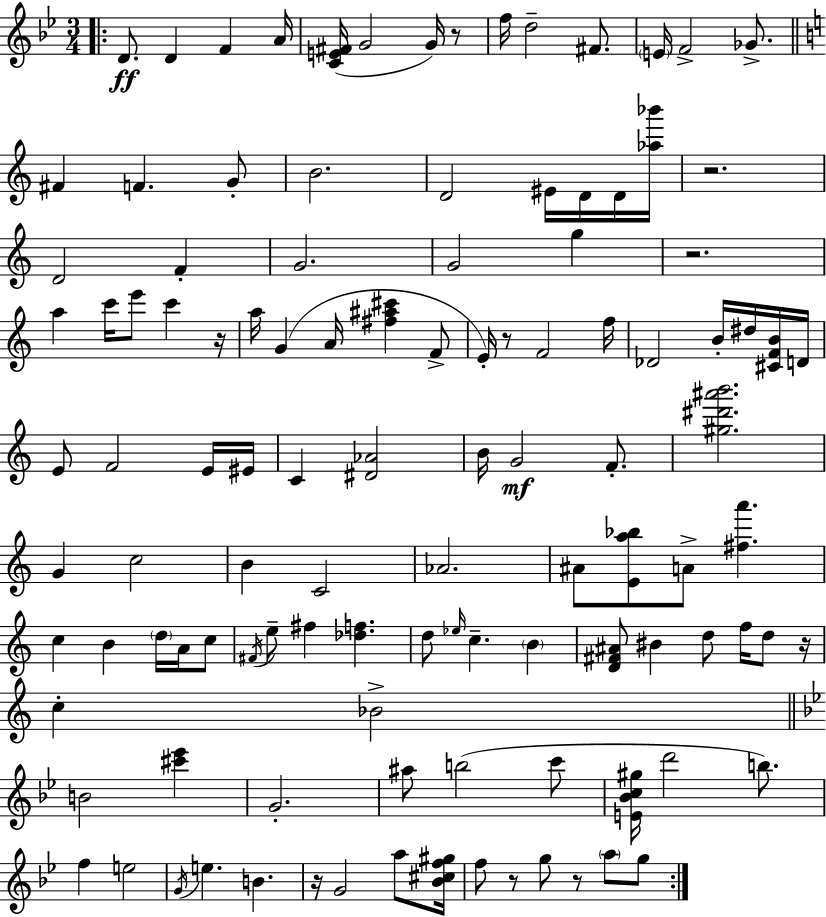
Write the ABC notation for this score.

X:1
T:
M:3/4
L:1/8
K:Gm
|: !ff!D3/2 D2 F2 A/2 | ([C=E^F]/2 G4 G/2) z | f/2 !tenuto!d4 ^F3/2 | =E/2 !accent!F4 !accent!_G3/2 ||
K:C
^F2 =F3 .G | B6 | D4 ^E/2 D/2 D/2 [_a_b']/2 | z6 |
D4 .F2 | G6 | G4 g2 | z6 |
a2 c'/2 e' c'2 z/2 | a/2 (G2 A/2 [^f^a^c']2 !accent!=F | .E/2) z F4 f/2 | _D4 .B/2 ^d/2 [^CFB]/2 =D/2 |
E F4 E/2 ^E/2 | C2 [^D_A]4 | B/2 !mf!G4 .F3/2 | [^g^d'^a'b']6 |
G2 c4 | B2 C4 | _A6 | ^A [E=a_b] !accent!=A [^f=a']3 |
c2 B2 d/2 A/2 c | {/^F/2} !tenuto!e ^f2 [_d=f]3 | d {_e/2} !tenuto!c3 B2 | [D^F^A] ^B2 d =f/2 d z/2 |
.c2 !accent!_B4 ||
K:Gm
=B4 [^c'e']2 | .G6 | ^a (=b4 c' | [=EBc^g]/2 d'4 =b3/2) |
f2 =e4 | {/G/2} =e3 =B3 | z/2 G4 a [B^cf^g]/2 | f z g z a g :|